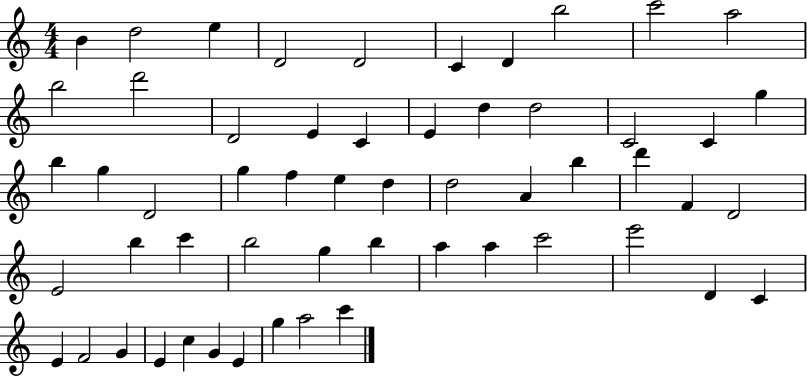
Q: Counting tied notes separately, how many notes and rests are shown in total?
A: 56